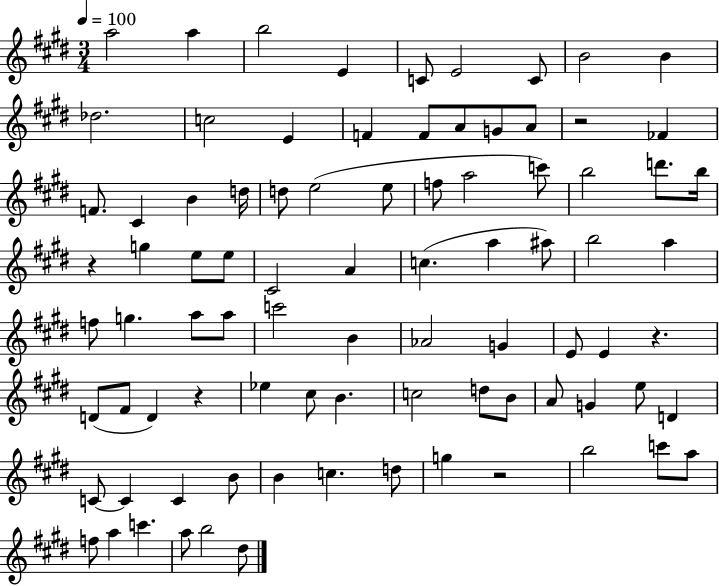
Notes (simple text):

A5/h A5/q B5/h E4/q C4/e E4/h C4/e B4/h B4/q Db5/h. C5/h E4/q F4/q F4/e A4/e G4/e A4/e R/h Fb4/q F4/e. C#4/q B4/q D5/s D5/e E5/h E5/e F5/e A5/h C6/e B5/h D6/e. B5/s R/q G5/q E5/e E5/e C#4/h A4/q C5/q. A5/q A#5/e B5/h A5/q F5/e G5/q. A5/e A5/e C6/h B4/q Ab4/h G4/q E4/e E4/q R/q. D4/e F#4/e D4/q R/q Eb5/q C#5/e B4/q. C5/h D5/e B4/e A4/e G4/q E5/e D4/q C4/e C4/q C4/q B4/e B4/q C5/q. D5/e G5/q R/h B5/h C6/e A5/e F5/e A5/q C6/q. A5/e B5/h D#5/e